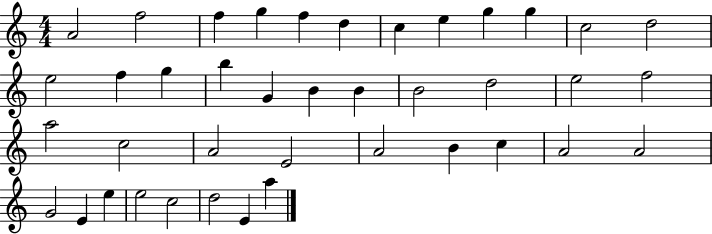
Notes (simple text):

A4/h F5/h F5/q G5/q F5/q D5/q C5/q E5/q G5/q G5/q C5/h D5/h E5/h F5/q G5/q B5/q G4/q B4/q B4/q B4/h D5/h E5/h F5/h A5/h C5/h A4/h E4/h A4/h B4/q C5/q A4/h A4/h G4/h E4/q E5/q E5/h C5/h D5/h E4/q A5/q